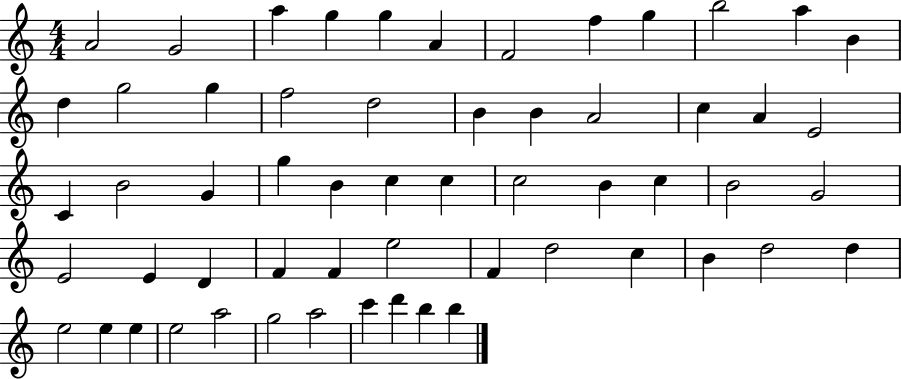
{
  \clef treble
  \numericTimeSignature
  \time 4/4
  \key c \major
  a'2 g'2 | a''4 g''4 g''4 a'4 | f'2 f''4 g''4 | b''2 a''4 b'4 | \break d''4 g''2 g''4 | f''2 d''2 | b'4 b'4 a'2 | c''4 a'4 e'2 | \break c'4 b'2 g'4 | g''4 b'4 c''4 c''4 | c''2 b'4 c''4 | b'2 g'2 | \break e'2 e'4 d'4 | f'4 f'4 e''2 | f'4 d''2 c''4 | b'4 d''2 d''4 | \break e''2 e''4 e''4 | e''2 a''2 | g''2 a''2 | c'''4 d'''4 b''4 b''4 | \break \bar "|."
}